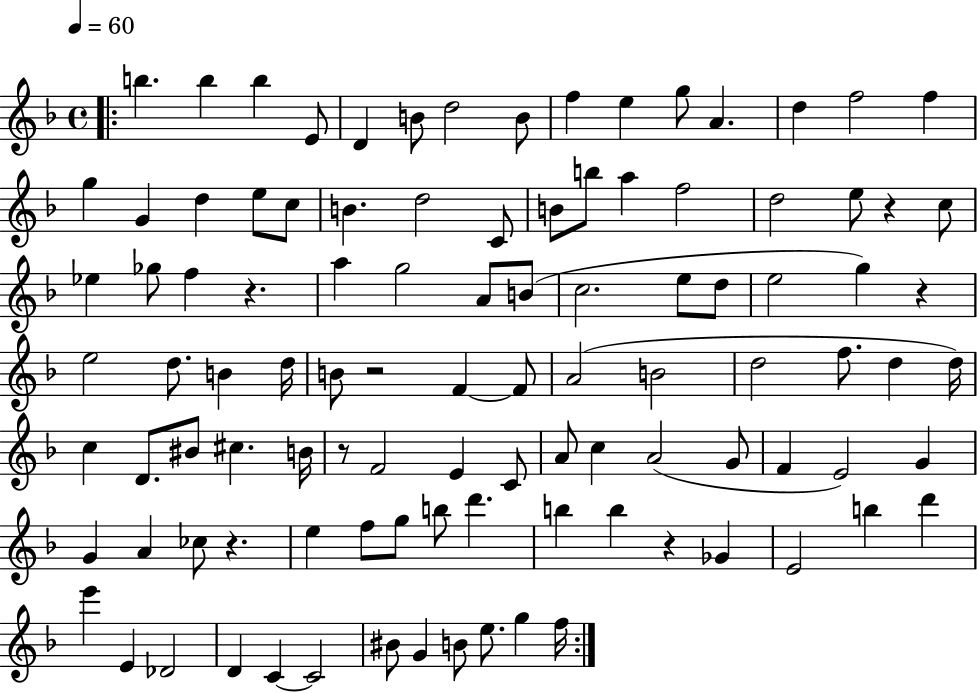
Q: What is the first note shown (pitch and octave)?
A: B5